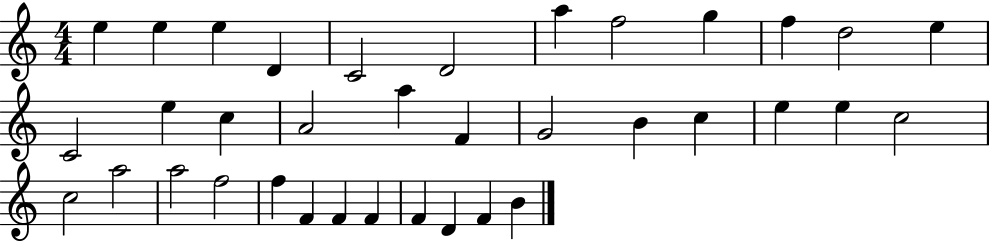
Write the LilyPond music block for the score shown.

{
  \clef treble
  \numericTimeSignature
  \time 4/4
  \key c \major
  e''4 e''4 e''4 d'4 | c'2 d'2 | a''4 f''2 g''4 | f''4 d''2 e''4 | \break c'2 e''4 c''4 | a'2 a''4 f'4 | g'2 b'4 c''4 | e''4 e''4 c''2 | \break c''2 a''2 | a''2 f''2 | f''4 f'4 f'4 f'4 | f'4 d'4 f'4 b'4 | \break \bar "|."
}